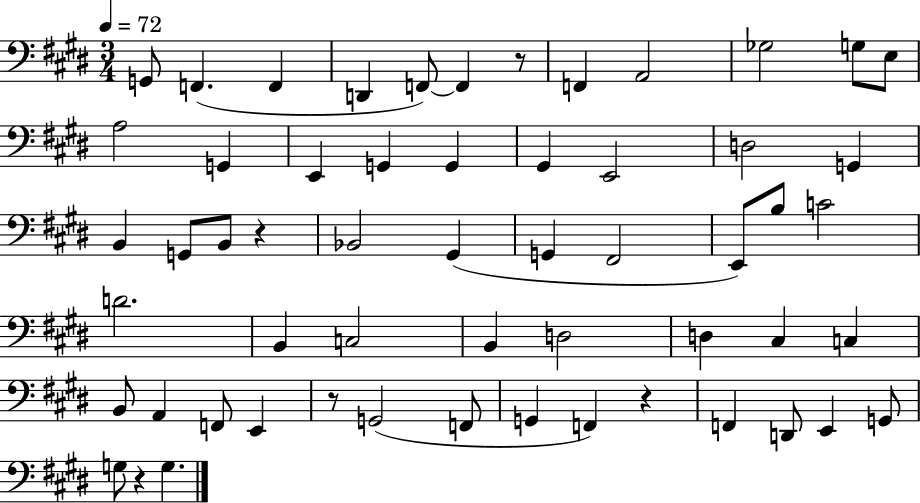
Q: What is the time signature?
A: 3/4